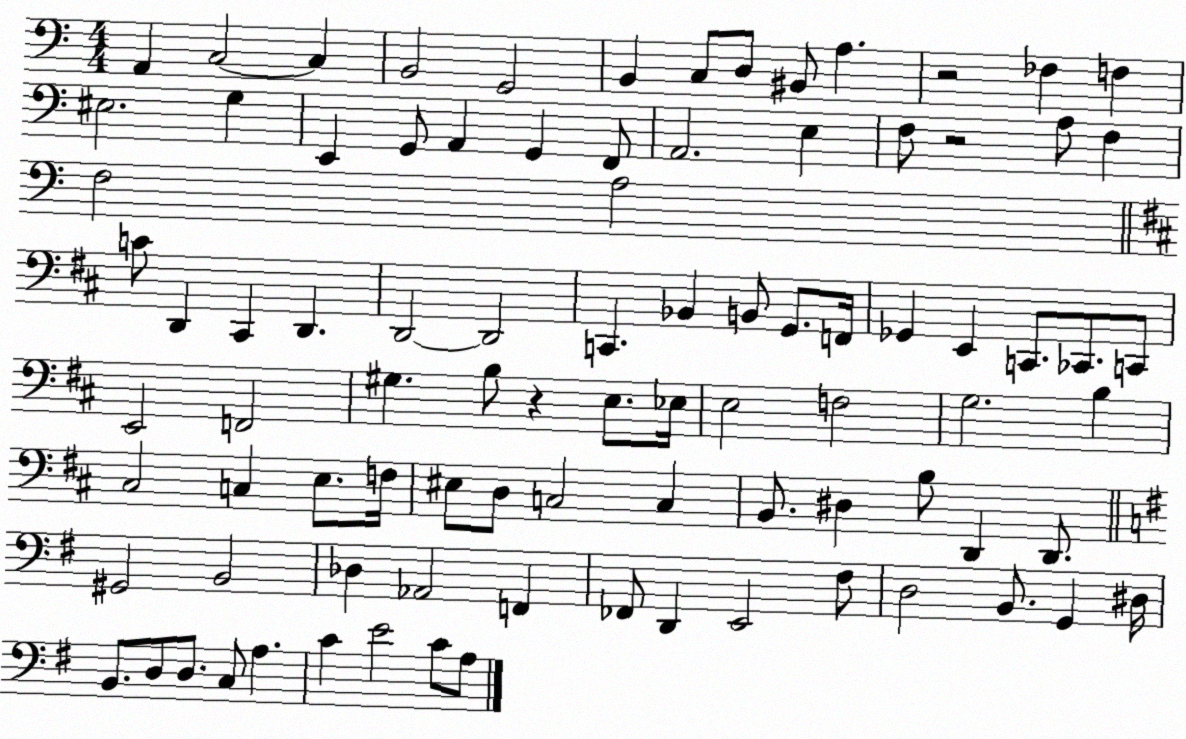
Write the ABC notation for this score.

X:1
T:
M:4/4
L:1/8
K:C clef=bass
A,,2 C,4- C,2 | B,,4 G,,4 | B,,2 C, D, ^B,, A,3 | z4 _F,2 =F,2 |
^E,6 G,2 | E,,2 G,, A,,2 G,,2 F,, | A,,6 E,2 | F, z4 A, F,2 |
F,4 A,4 ||
K:D clef=bass
=C D,,2 ^C,,2 D,,3 | D,,4- D,,4 | =C,,3 _B,,2 =B,, G,,3/2 =F,,/2 | _G,,2 E,,2 =C,,3/2 _C,,3/2 =C,, |
E,,4 =F,,4 | ^G,3 B, z2 E,3/2 _E,/2 | E,4 =F,4 | G,6 B,2 |
C,4 =C,2 E,3/2 =F,/2 | ^E, D, =C,4 =C,2 | B,,3/2 ^D,2 B, =D,,2 =D,,3/2 ||
K:G clef=bass
^G,,4 B,,4 | _D,2 _A,,4 =F,,2 | _F,, D,,2 E,,4 ^F, | D,4 B,,3/2 G,,2 ^D,/2 |
B,,3/2 D, D,3/2 C, A,3 | C2 E4 C A, |]